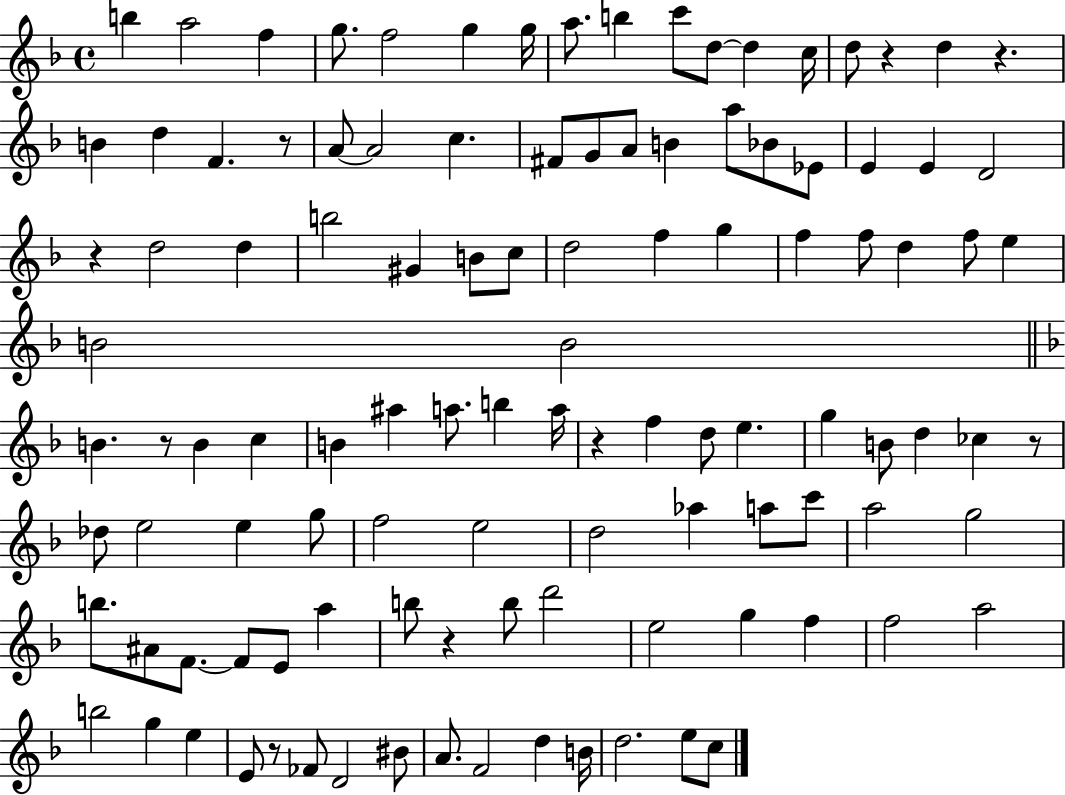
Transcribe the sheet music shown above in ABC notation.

X:1
T:
M:C
L:1/8
K:F
=b2 a4 f2 | g3/2 f4 g2 g/2 | a3/2 =b2 c' d- d2 c/2 | d z2 d2 z3 |
=B2 d2 F3 z | A- A4 c3 | ^F G A =B2 a _B _E | E2 E2 D4 |
z2 d4 d2 | =b4 ^G2 =B c | d4 f2 g2 | f2 f d2 f e2 |
=B4 =B4 ||
K:F
=B3 z =B2 c2 | =B2 ^a2 =a3/2 =b2 =a/2 | z2 f2 d e3 | g2 =B d2 _c2 z |
_d e4 e2 g | f4 e4 | d4 _a2 =a c' | a4 g4 |
=b3/2 ^A F3/2- F E =a2 | =b z2 =b d'4 | e4 g2 f2 | f4 a4 |
=b4 g2 e2 | E z _F D4 ^B | A3/2 F4 d2 =B/2 | d6 e c |]